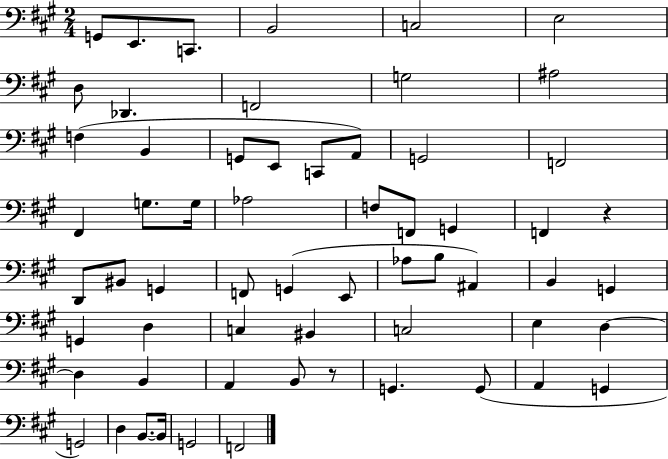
{
  \clef bass
  \numericTimeSignature
  \time 2/4
  \key a \major
  g,8 e,8. c,8. | b,2 | c2 | e2 | \break d8 des,4. | f,2 | g2 | ais2 | \break f4( b,4 | g,8 e,8 c,8 a,8) | g,2 | f,2 | \break fis,4 g8. g16 | aes2 | f8 f,8 g,4 | f,4 r4 | \break d,8 bis,8 g,4 | f,8 g,4( e,8 | aes8 b8 ais,4) | b,4 g,4 | \break g,4 d4 | c4 bis,4 | c2 | e4 d4~ | \break d4 b,4 | a,4 b,8 r8 | g,4. g,8( | a,4 g,4 | \break g,2) | d4 b,8.~ b,16 | g,2 | f,2 | \break \bar "|."
}